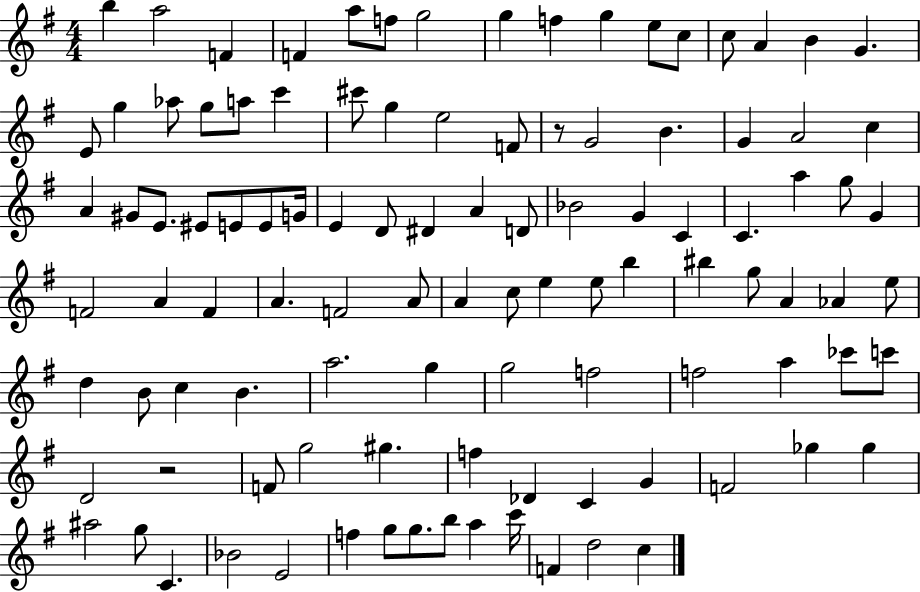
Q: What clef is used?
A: treble